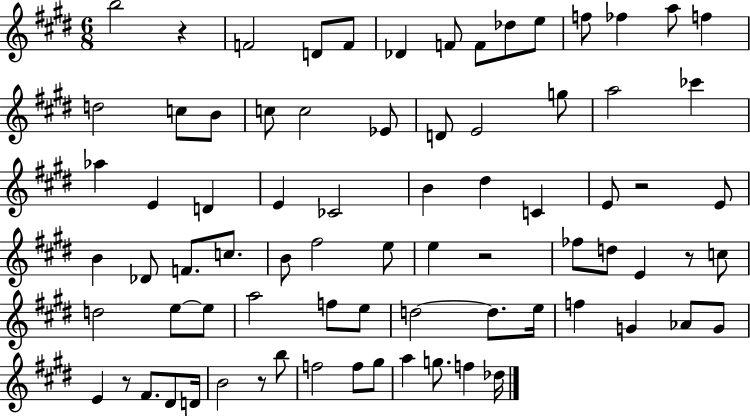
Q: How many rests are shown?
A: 6